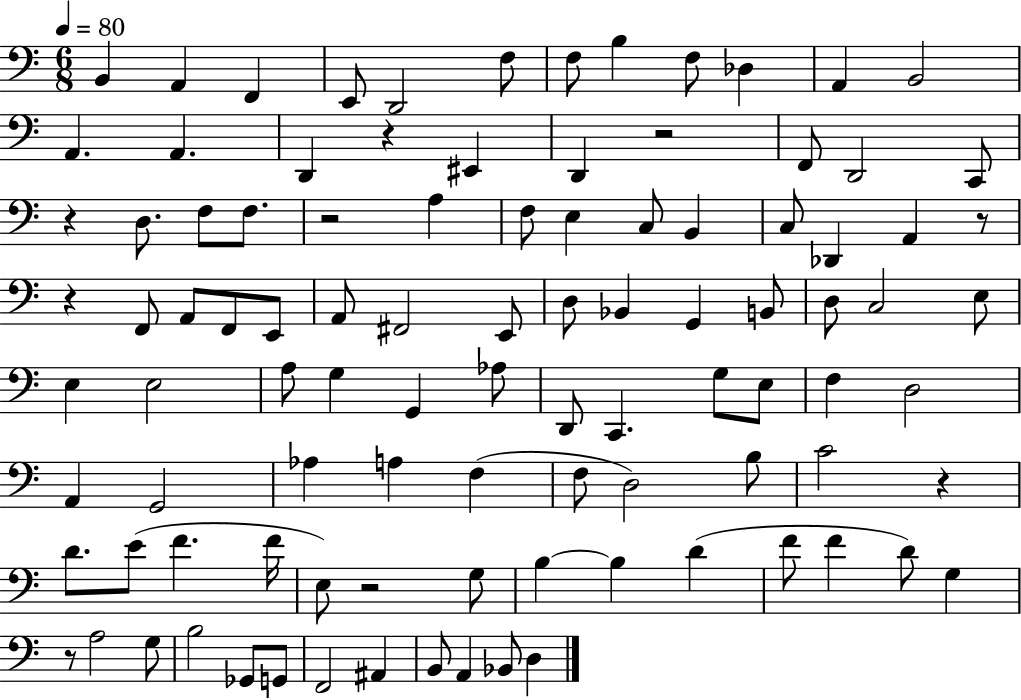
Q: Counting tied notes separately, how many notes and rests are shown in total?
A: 99